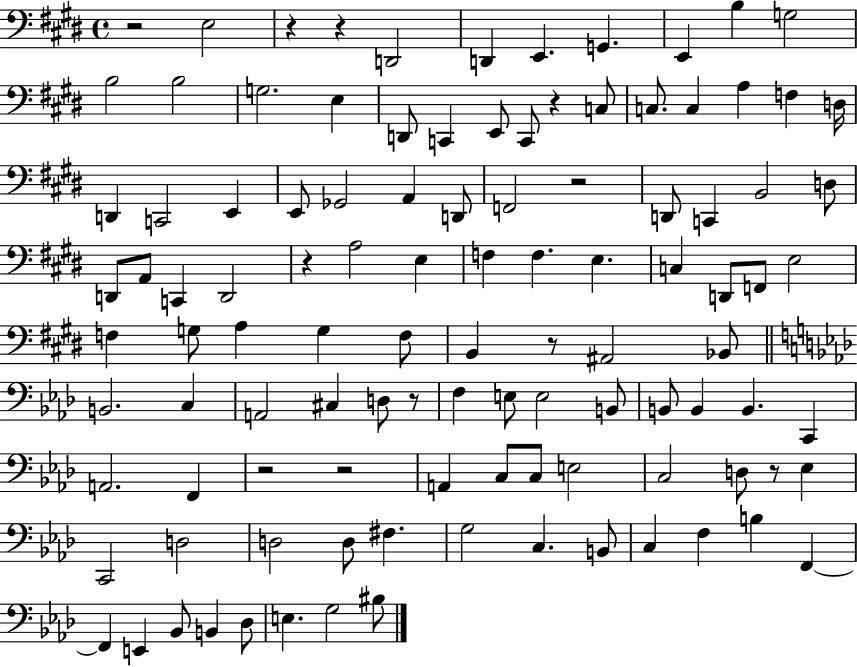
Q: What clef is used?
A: bass